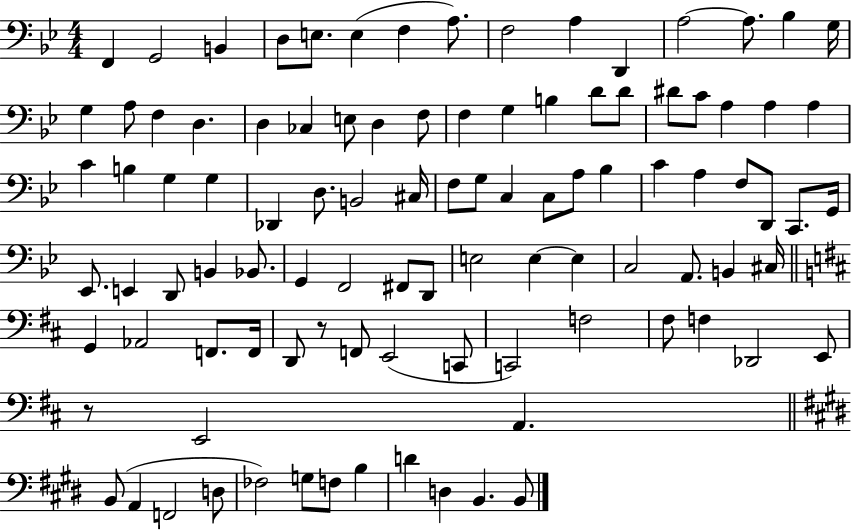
X:1
T:
M:4/4
L:1/8
K:Bb clef=bass
F,,2 G,,4 =B,,2 | D, =E,3/2 (=E,2 F,2 A,3/2) | F,4 A,2 D,,2 | A,4- A,3/2 B,2 G,/2 |
G,2 A, F,2 D,3 | D,2 _C,2 =E, D,2 F, | F,2 G,2 =B,2 D D | ^D C A,2 A,2 A,2 |
C2 =B,2 G,2 G,2 | _D,,2 =D,3/2 =B,,4 ^C,/2 | F, G, C,2 C, A, B,2 | C2 A,2 F, D,, C,,3/2 G,,/2 |
E,,3/2 =E,,2 D,, =B,,2 _B,,3/2 | G,,2 F,,4 ^F,, D,, | =E,4 =E,2- =E,2 | C,4 A,,3/2 =B,,2 ^C,/2 ||
K:D clef=bass
G,,2 _A,,4 =F,,3/2 =F,,/2 | D,, z =F,, (E,,4 =C,, | =C,,4) =F,4 | F, =F,2 _D,,4 E,, |
z E,,4 A,,3 ||
K:E clef=bass
(B,, A,,2 =F,,4 =D, | _F,4) =G, =F, B,2 | =D2 =D,2 B,,3 B,, |]